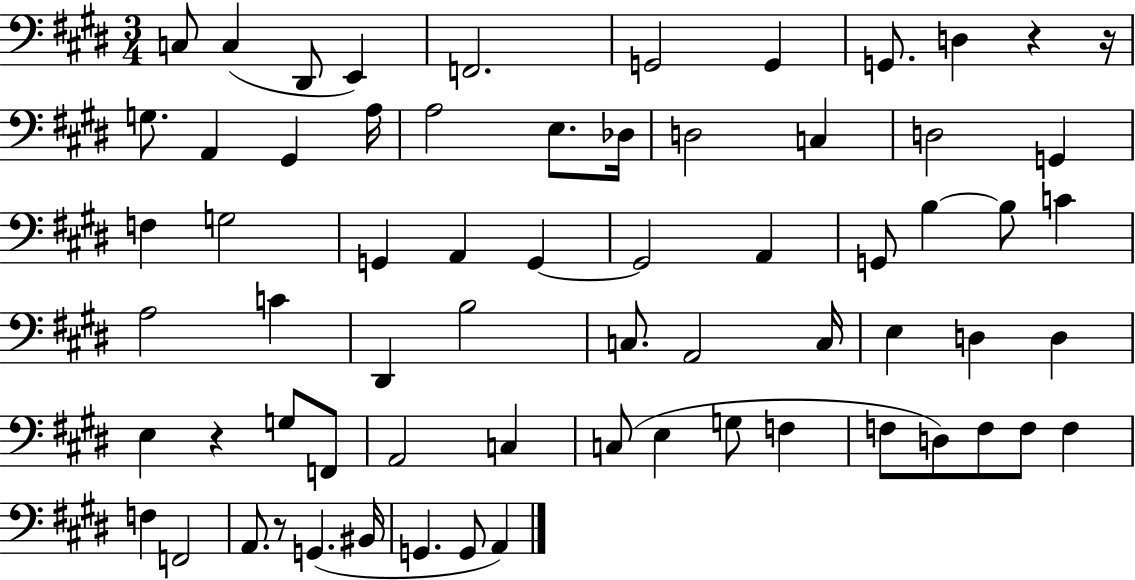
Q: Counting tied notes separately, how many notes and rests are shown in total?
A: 67